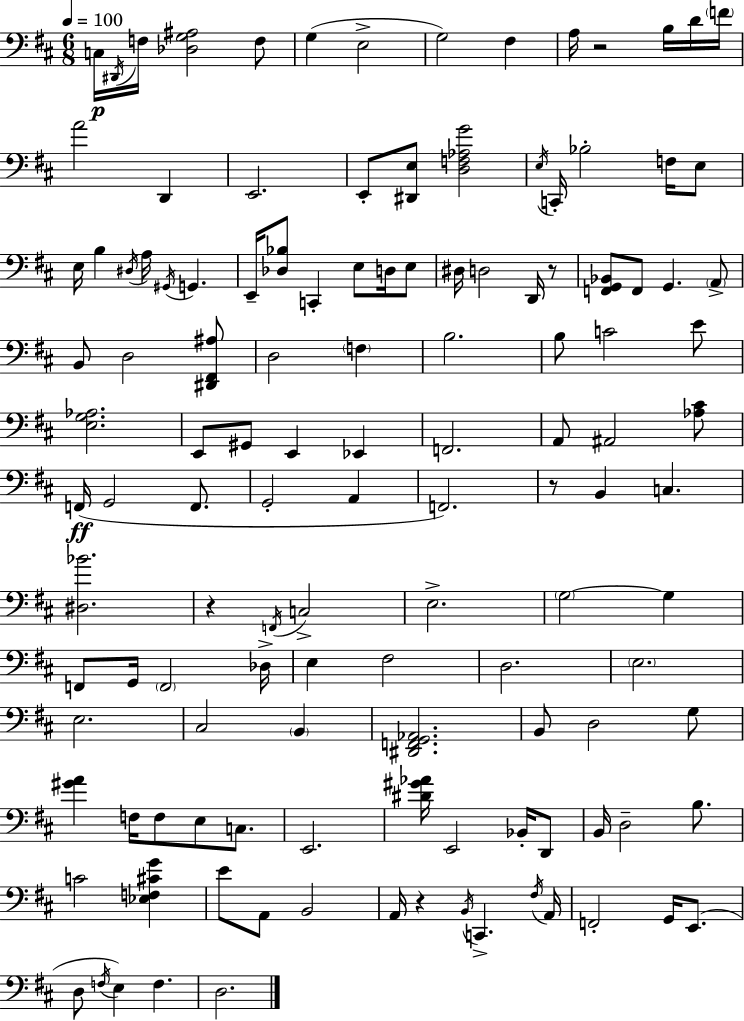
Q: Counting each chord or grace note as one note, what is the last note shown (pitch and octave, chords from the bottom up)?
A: D3